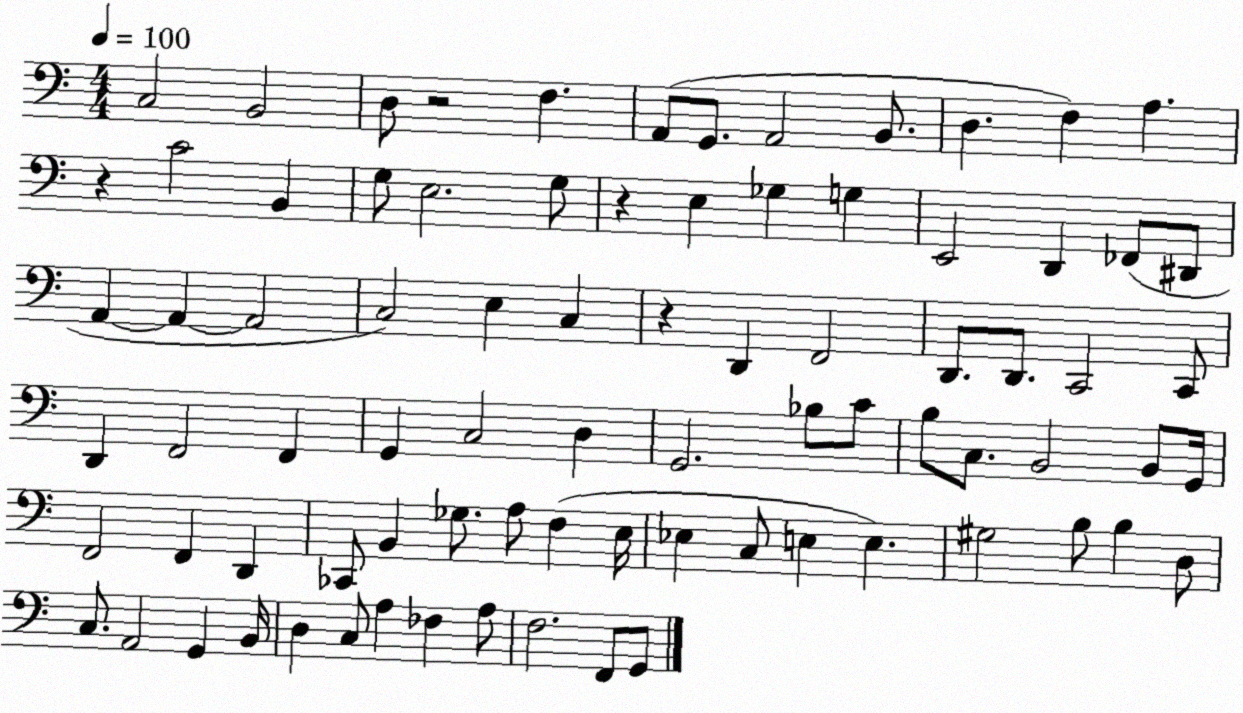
X:1
T:
M:4/4
L:1/8
Q:1/4=100
K:C clef=bass
C,4 B,,4 | D, z4 F,3 | (A,, G,,3/2 A,,4 B,,3/2 | D,3 F,2) A,3 |
z2 C4 B,,2 | G, E,6 G, | z2 E,2 _G,2 =G,2 | E,,4 D,,2 (_F,, ^D,, |
A,,2- A,,2- A,,4 | C,4) E,2 C,2 | z2 D,,2 F,,4 | D,,3/2 D,,3/2 C,,4 C,, |
D,,2 F,,4 F,,2 | G,,2 C,4 D,2 | G,,6 _B, C | B, C,3/2 B,,4 B,, G,,/2 |
F,,4 F,,2 D,,2 | _C,, B,,2 _G,3/2 A, (F,2 E,/2 | _E,2 C, =E,2 =E,3) | ^G,4 B, B,2 D, |
C,3/2 A,,4 G,,2 B,,/2 | D,2 C, A,2 _F,2 A, | F,6 F,, G,, |]